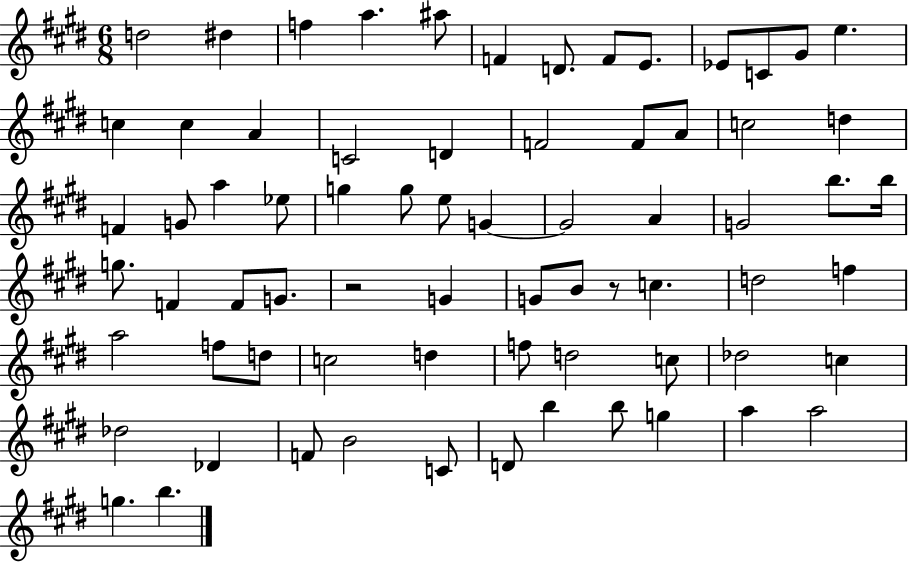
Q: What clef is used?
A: treble